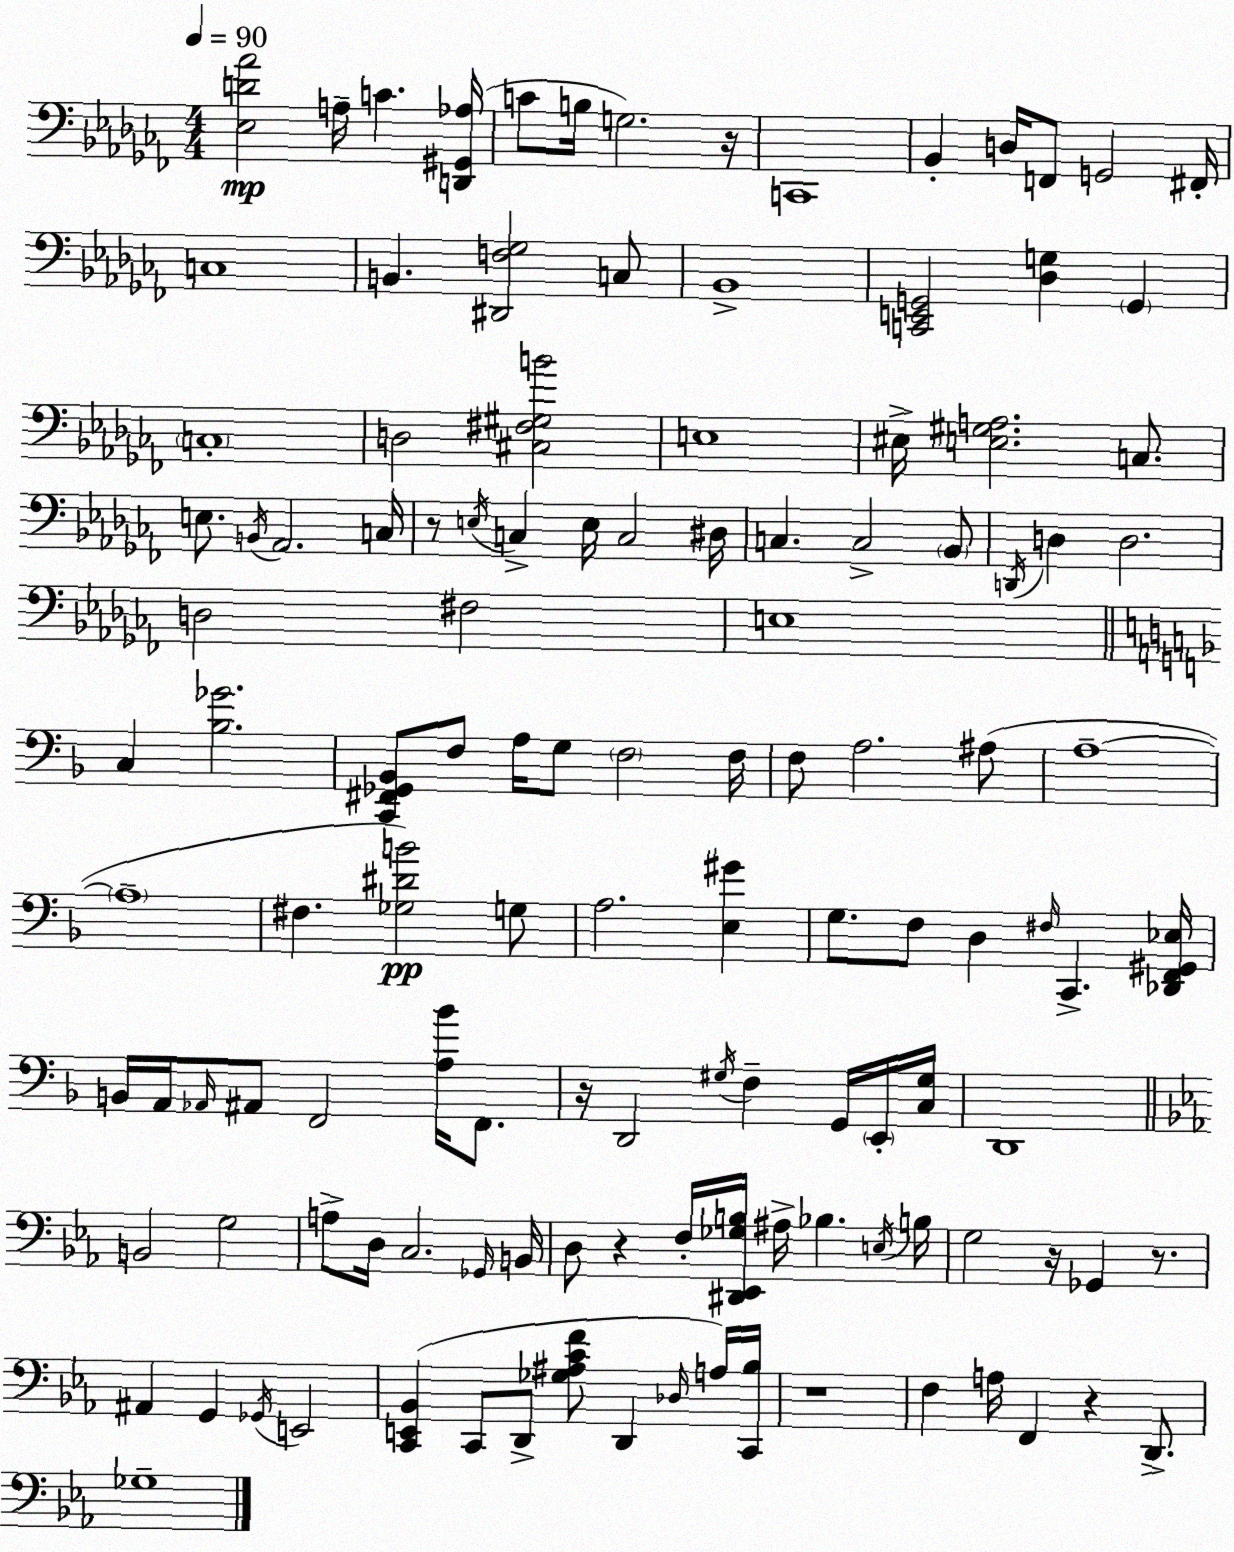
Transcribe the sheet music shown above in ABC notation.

X:1
T:
M:4/4
L:1/8
Q:1/4=90
K:Abm clef=bass
!mp![E,=DA]4 !tenuto!=A,/2 =C3 ([=D,,^G,,_A,]/2 | =C =B,/2 =G,6) z/2 | =C,,8 | .B,,2 =D,/2 =F,, =G,,4 .^F,,/2 |
=C,8 | =B,,3 [^D,,=F,G,]4 =C, | !accent!B,,8 | [=C,,=E,,=G,,]4 [D,=G,]2 =G,,2 |
.=C,8 | =D,4 [^C,^F,^G,=B]4 | =E,8 | !accent!^E,/2 [=E,^G,=A,]6 =C,3/2 |
=E,3/2 {/=B,,/2} A,,6 =C,/2 | z {/=E,/2} !accent!=C,2 =E,/2 =C,4 ^D,/2 | =C,3 !accent!=C,4 B,, | {/=D,,/2} =D,2 =D,6 |
=D,4 ^F,4 | =E,8 ||
K:Dm clef=bass
C,2 [B,_G]6 | [C,,^F,,_G,,B,,] =F, A,/2 =G, =F,4 =F,/2 | F, A,6 (^A, | !tenuto!A,8- |
!tenuto!A,8 | ^F,3 !pp![_G,^D=B]4) =G, | A,6 [E,^G]2 | G,3/2 F, D,2 {^F,/2} !accent!C,,3 [_D,,=F,,^G,,_E,]/2 |
=B,,/2 A,,/2 {_A,,/2} ^A,, F,,4 [=A,_B]/2 F,,3/2 | z/2 D,,4 {/^G,/2} !tenuto!F,2 =G,,/2 .E,,/2 [C,^G,]/2 | D,,8 ||
K:Cm clef=bass
=B,,4 G,4 | !accent!=A, D,/2 C,6 {_G,,/2} =B,,/2 | D, z2 .F,/2 [^D,,E,,_G,=B,]/2 !accent!^A,/2 _B,3 {/=E,/2} =B,/2 | G,4 z/2 _G,,2 z3/2 |
^A,,2 G,,2 {/_G,,/2} =E,,4 | ([C,,=E,,B,,]2 C,, !accent!D,, [_G,^A,CF] D,,2 {_D,/2} =A,/2) [C,,B,]/2 | z8 | F,2 =A,/2 F,,2 z2 !accent!D,,3/2 |
!tenuto!_G,8 |]